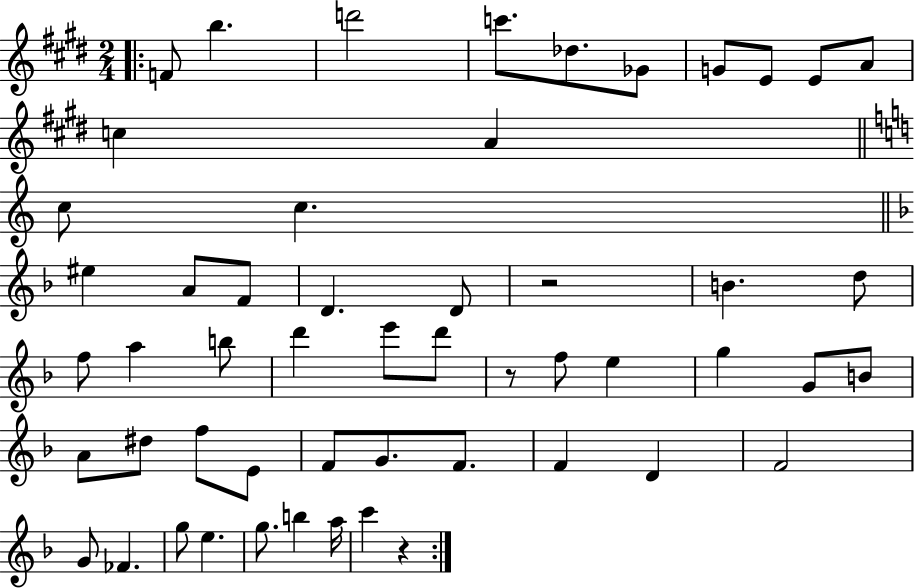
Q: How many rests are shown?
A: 3